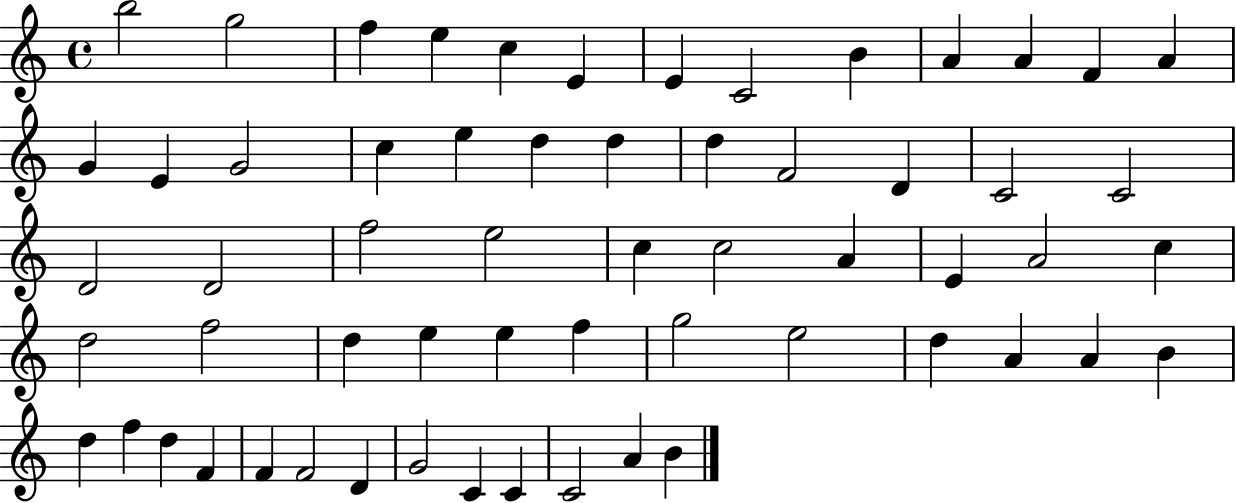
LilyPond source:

{
  \clef treble
  \time 4/4
  \defaultTimeSignature
  \key c \major
  b''2 g''2 | f''4 e''4 c''4 e'4 | e'4 c'2 b'4 | a'4 a'4 f'4 a'4 | \break g'4 e'4 g'2 | c''4 e''4 d''4 d''4 | d''4 f'2 d'4 | c'2 c'2 | \break d'2 d'2 | f''2 e''2 | c''4 c''2 a'4 | e'4 a'2 c''4 | \break d''2 f''2 | d''4 e''4 e''4 f''4 | g''2 e''2 | d''4 a'4 a'4 b'4 | \break d''4 f''4 d''4 f'4 | f'4 f'2 d'4 | g'2 c'4 c'4 | c'2 a'4 b'4 | \break \bar "|."
}